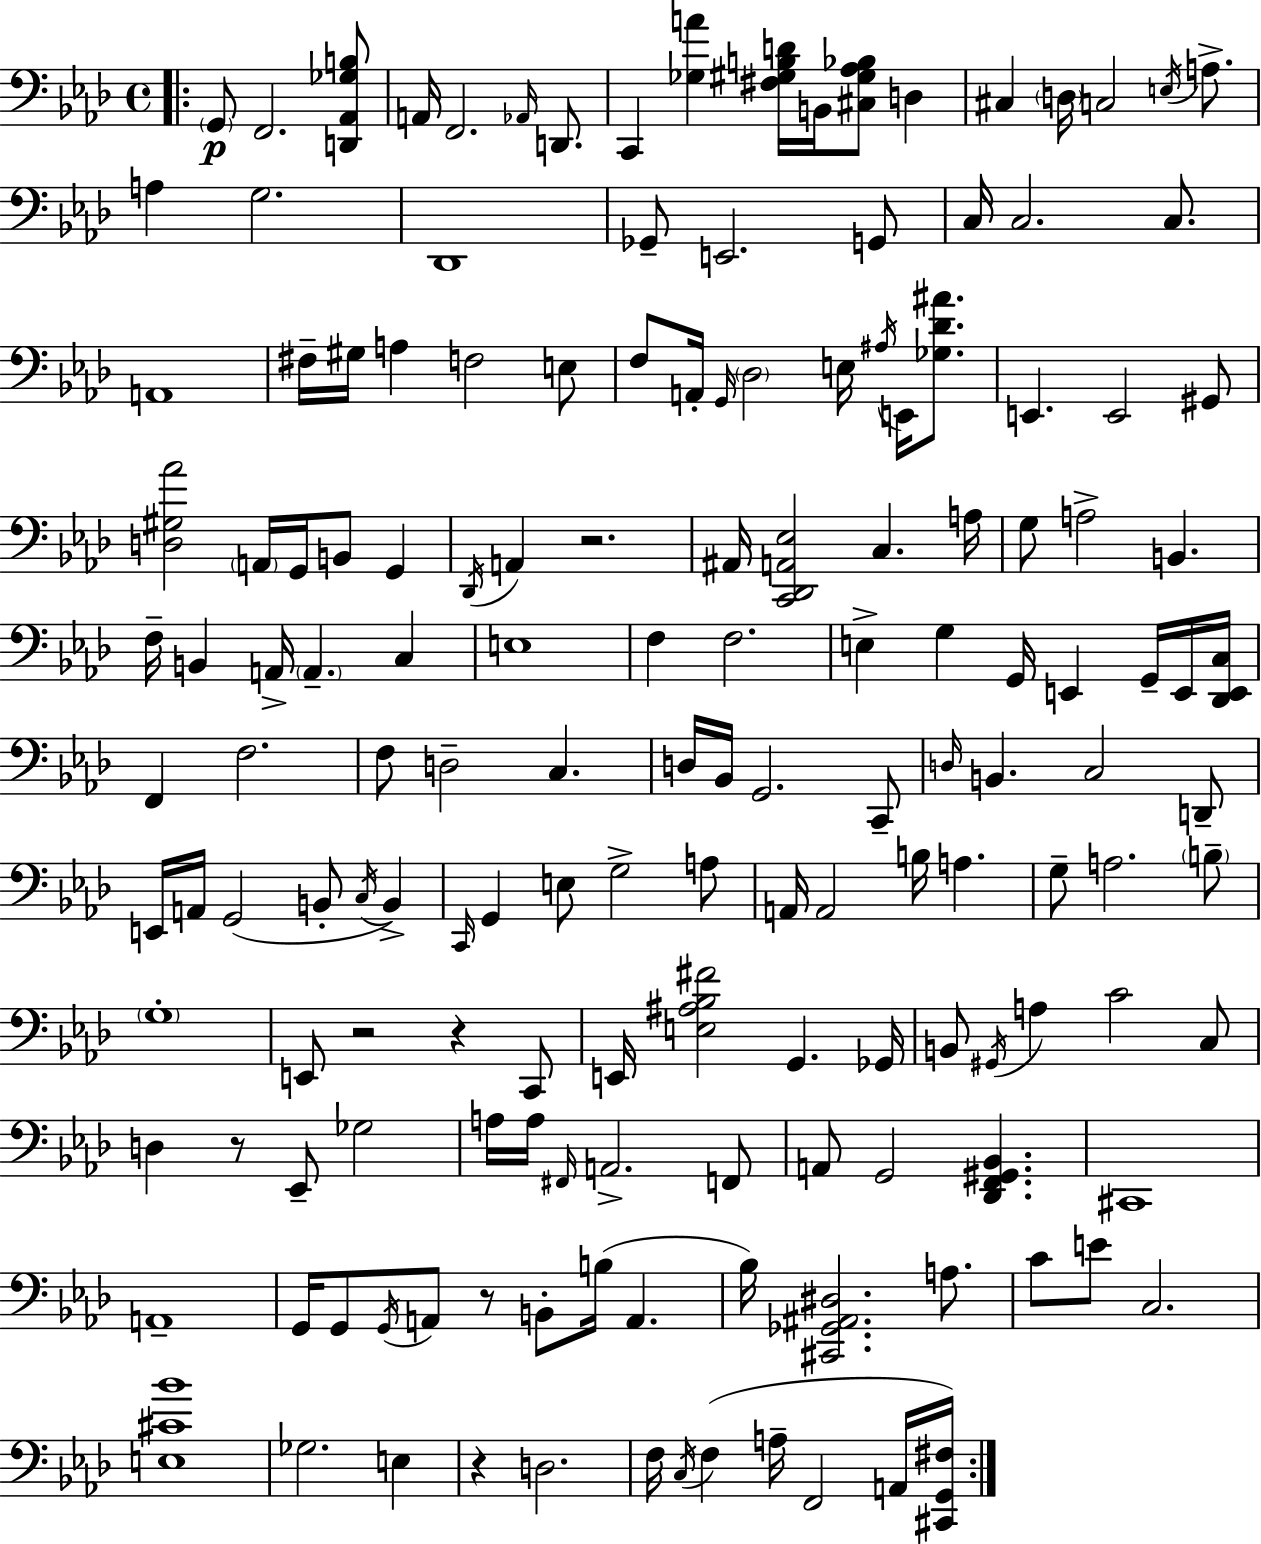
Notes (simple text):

G2/e F2/h. [D2,Ab2,Gb3,B3]/e A2/s F2/h. {Ab2/s} D2/e. C2/q [Gb3,A4]/q [F#3,G#3,B3,D4]/s B2/s [C#3,G#3,Ab3,Bb3]/e D3/q C#3/q D3/s C3/h {E3/s} A3/e. A3/q G3/h. Db2/w Gb2/e E2/h. G2/e C3/s C3/h. C3/e. A2/w F#3/s G#3/s A3/q F3/h E3/e F3/e A2/s {G2/s} Db3/h E3/s {A#3/s} E2/s [Gb3,Db4,A#4]/e. E2/q. E2/h G#2/e [D3,G#3,Ab4]/h A2/s G2/s B2/e G2/q {Db2/s} A2/q R/h. A#2/s [C2,Db2,A2,Eb3]/h C3/q. A3/s G3/e A3/h B2/q. F3/s B2/q A2/s A2/q. C3/q E3/w F3/q F3/h. E3/q G3/q G2/s E2/q G2/s E2/s [Db2,E2,C3]/s F2/q F3/h. F3/e D3/h C3/q. D3/s Bb2/s G2/h. C2/e {D3/s} B2/q. C3/h D2/e E2/s A2/s G2/h B2/e {C3/s} B2/q {C2/s} G2/q E3/e G3/h A3/e A2/s A2/h B3/s A3/q. G3/e A3/h. B3/e G3/w E2/e R/h R/q C2/e E2/s [E3,A#3,Bb3,F#4]/h G2/q. Gb2/s B2/e {G#2/s} A3/q C4/h C3/e D3/q R/e Eb2/e Gb3/h A3/s A3/s {F#2/s} A2/h. F2/e A2/e G2/h [Db2,F2,G#2,Bb2]/q. C#2/w A2/w G2/s G2/e {G2/s} A2/e R/e B2/e B3/s A2/q. Bb3/s [C#2,Gb2,A#2,D#3]/h. A3/e. C4/e E4/e C3/h. [E3,C#4,Bb4]/w Gb3/h. E3/q R/q D3/h. F3/s {C3/s} F3/q A3/s F2/h A2/s [C#2,G2,F#3]/s